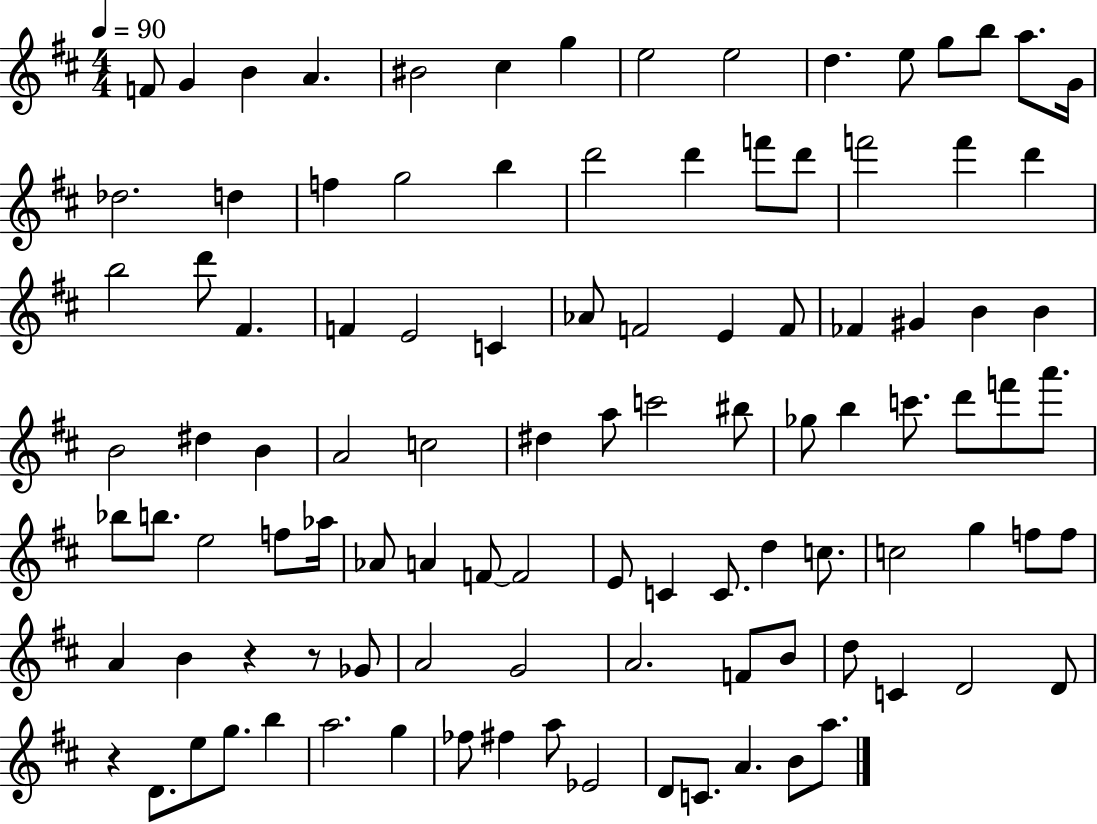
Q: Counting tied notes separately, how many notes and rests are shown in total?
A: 104